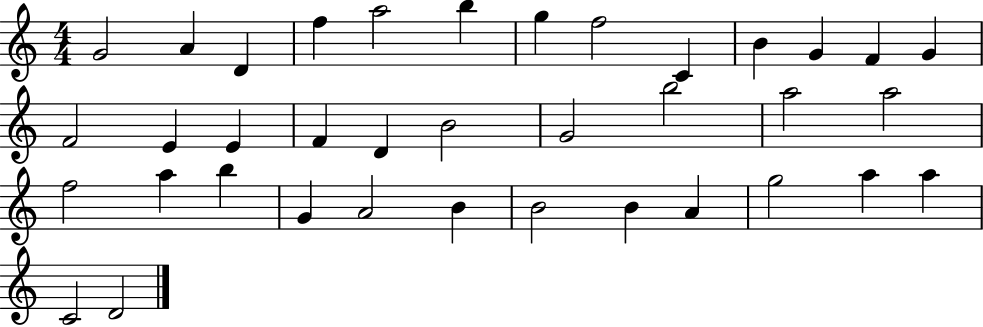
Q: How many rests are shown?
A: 0